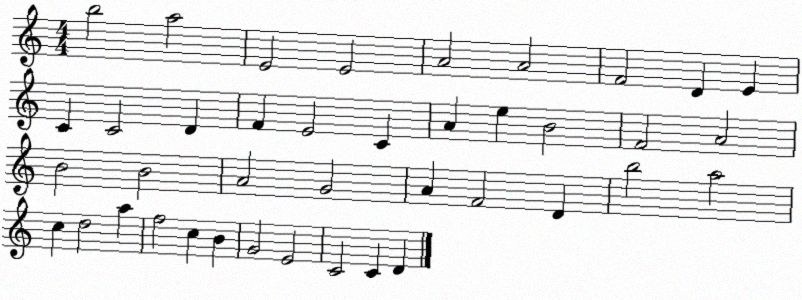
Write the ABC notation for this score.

X:1
T:
M:4/4
L:1/8
K:C
b4 a4 | E4 E4 | A4 A4 | F4 D2 E2 |
C2 C4 D2 | F2 E4 C2 | A2 e2 B4 | F4 A4 |
B4 B4 | A4 G4 | A2 F4 D2 | b4 a4 |
c2 d4 a2 | f4 c2 B2 | G4 E4 | C4 C2 D2 |]